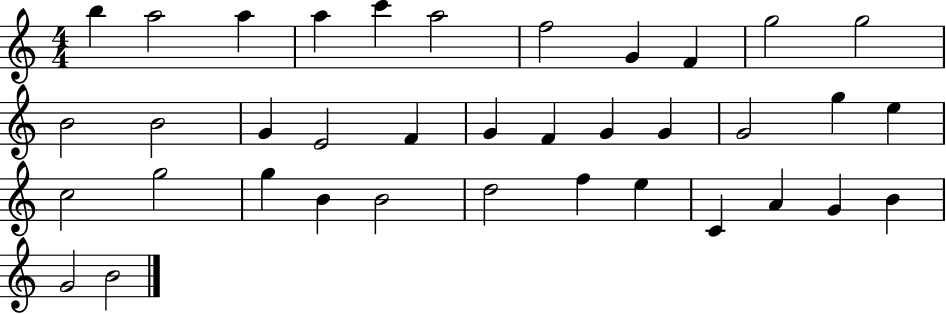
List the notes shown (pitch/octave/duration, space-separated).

B5/q A5/h A5/q A5/q C6/q A5/h F5/h G4/q F4/q G5/h G5/h B4/h B4/h G4/q E4/h F4/q G4/q F4/q G4/q G4/q G4/h G5/q E5/q C5/h G5/h G5/q B4/q B4/h D5/h F5/q E5/q C4/q A4/q G4/q B4/q G4/h B4/h